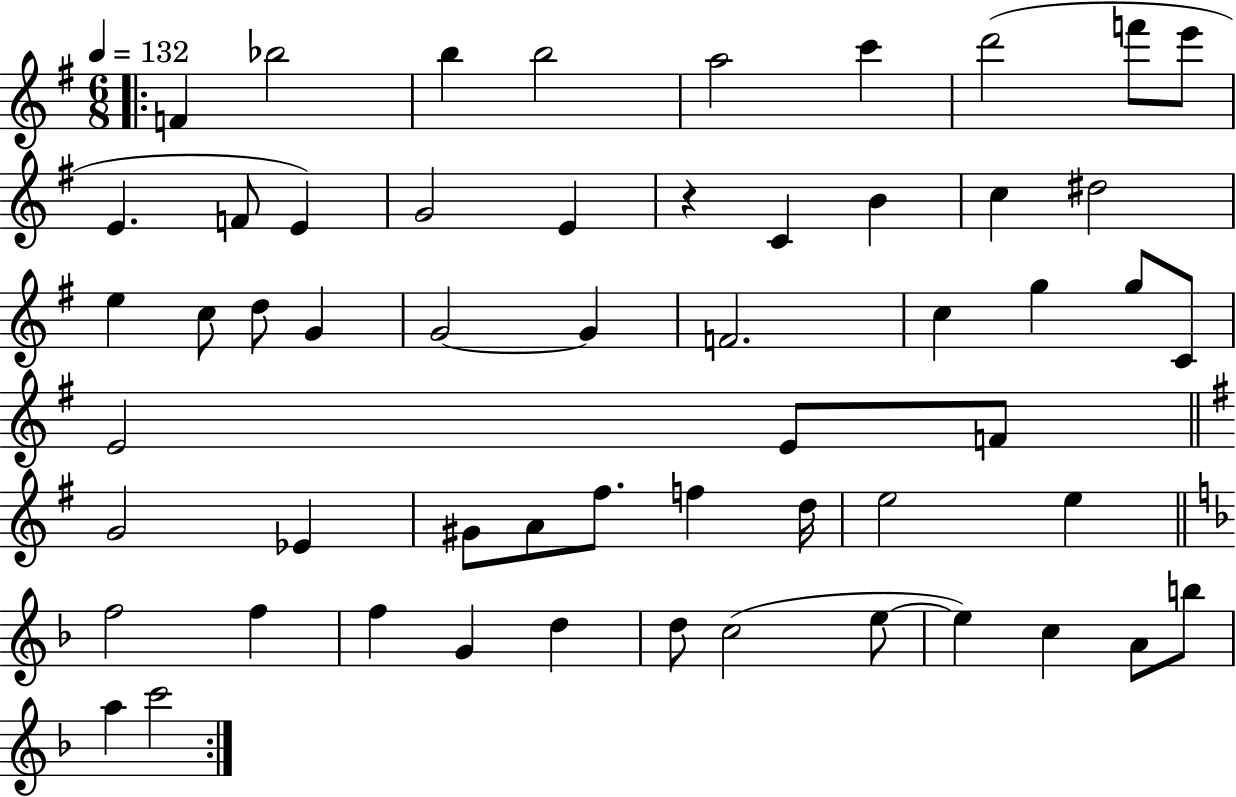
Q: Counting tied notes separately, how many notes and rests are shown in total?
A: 56